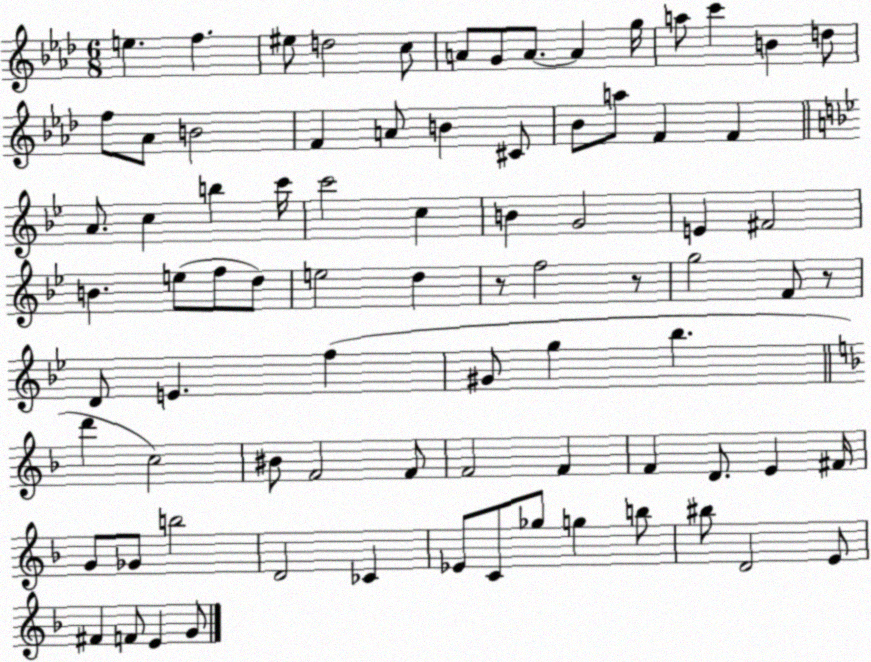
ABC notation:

X:1
T:
M:6/8
L:1/8
K:Ab
=e3 f3 | ^e =d4 c | =A G =A3/2- =A2 g/2 | =a c'2 =B2 =d |
f A =B4 | F2 =A =B2 ^C | B =a F2 F2 ||
K:Gm
A3/2 c2 =b2 c'/2 | c'4 c2 | =B2 G4 | =E2 ^F4 |
=B3 (=e f d) | =e4 d2 | z f4 z | g4 F z |
D =E3 (f2 | ^G =g2 b3 ||
K:F
d'2 c4) | ^B F4 F | F4 F2 | F2 D3/2 E2 ^F/2 |
G _G =b4 | D4 _C2 | _E C _g =g2 =b | ^b D4 E |
^F2 =F E2 G |]